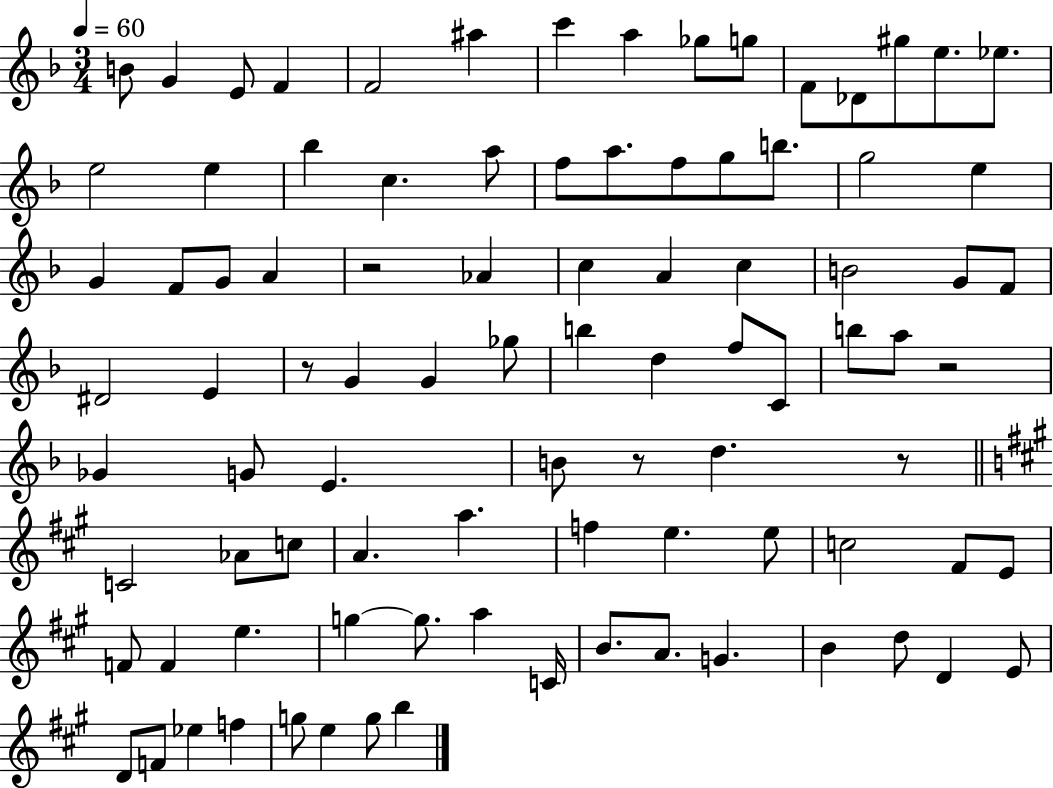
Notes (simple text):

B4/e G4/q E4/e F4/q F4/h A#5/q C6/q A5/q Gb5/e G5/e F4/e Db4/e G#5/e E5/e. Eb5/e. E5/h E5/q Bb5/q C5/q. A5/e F5/e A5/e. F5/e G5/e B5/e. G5/h E5/q G4/q F4/e G4/e A4/q R/h Ab4/q C5/q A4/q C5/q B4/h G4/e F4/e D#4/h E4/q R/e G4/q G4/q Gb5/e B5/q D5/q F5/e C4/e B5/e A5/e R/h Gb4/q G4/e E4/q. B4/e R/e D5/q. R/e C4/h Ab4/e C5/e A4/q. A5/q. F5/q E5/q. E5/e C5/h F#4/e E4/e F4/e F4/q E5/q. G5/q G5/e. A5/q C4/s B4/e. A4/e. G4/q. B4/q D5/e D4/q E4/e D4/e F4/e Eb5/q F5/q G5/e E5/q G5/e B5/q